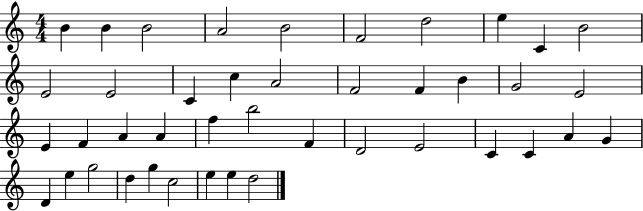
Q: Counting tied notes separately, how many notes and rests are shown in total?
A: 42